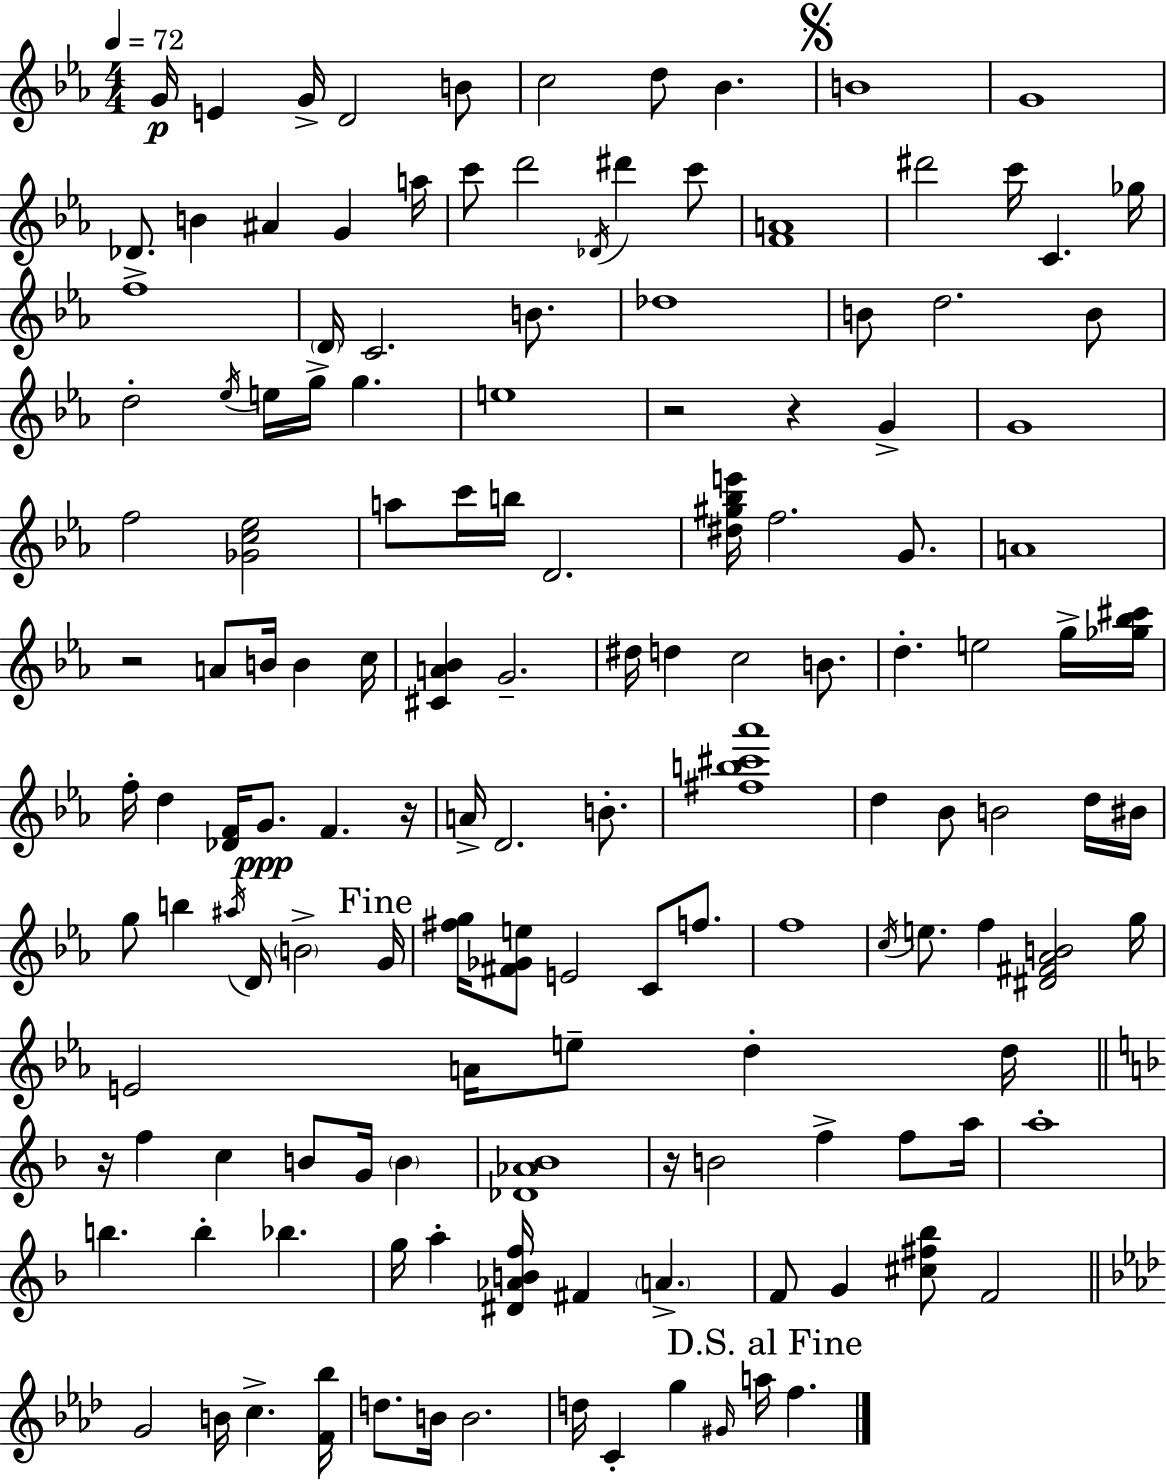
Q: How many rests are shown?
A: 6